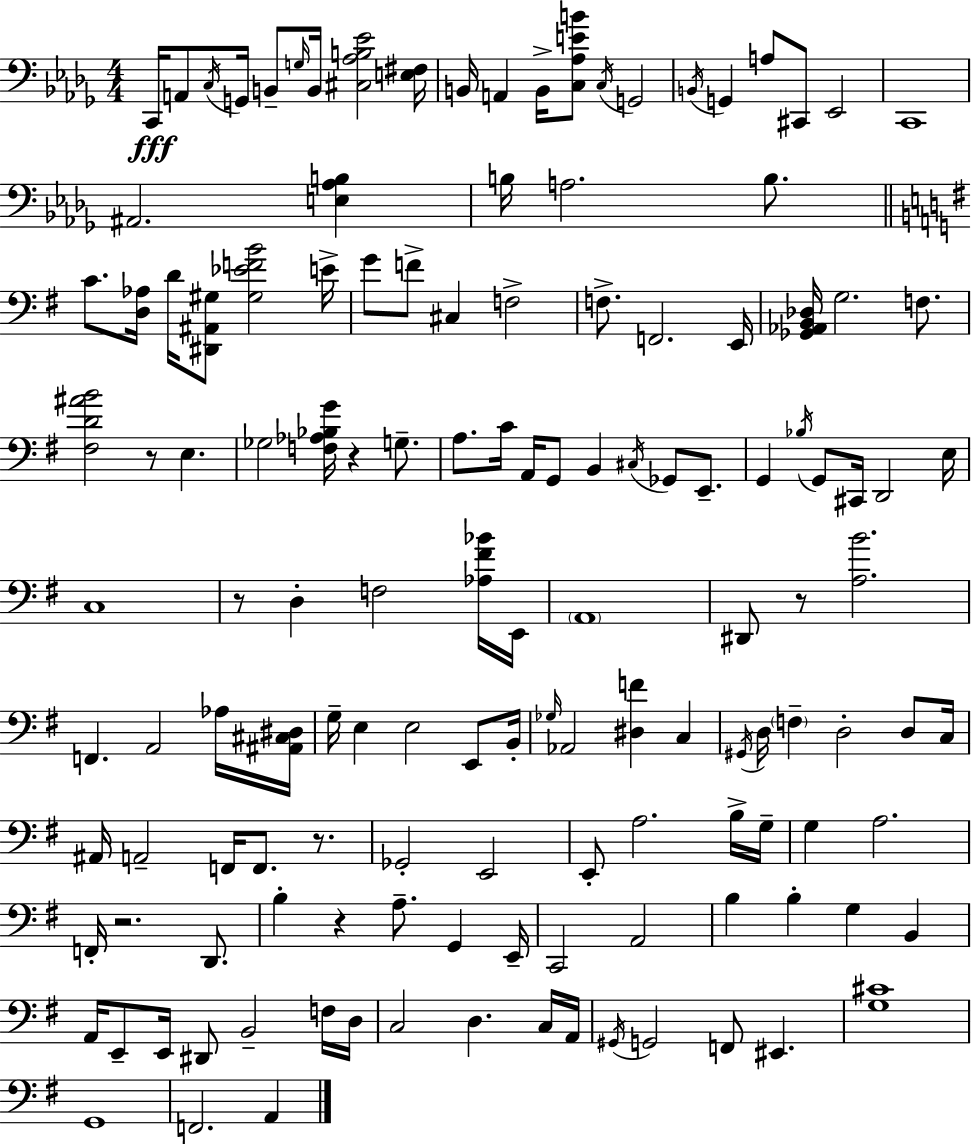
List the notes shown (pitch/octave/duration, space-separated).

C2/s A2/e {C3/s} G2/s B2/e {G3/s} B2/s [C#3,Ab3,B3,Eb4]/h [E3,F#3]/s B2/s A2/q B2/s [C3,Ab3,E4,B4]/e {C3/s} G2/h {B2/s} G2/q A3/e C#2/e Eb2/h C2/w A#2/h. [E3,Ab3,B3]/q B3/s A3/h. B3/e. C4/e. [D3,Ab3]/s D4/s [D#2,A#2,G#3]/e [G#3,Eb4,F4,B4]/h E4/s G4/e F4/e C#3/q F3/h F3/e. F2/h. E2/s [Gb2,Ab2,B2,Db3]/s G3/h. F3/e. [F#3,D4,A#4,B4]/h R/e E3/q. Gb3/h [F3,Ab3,Bb3,G4]/s R/q G3/e. A3/e. C4/s A2/s G2/e B2/q {C#3/s} Gb2/e E2/e. G2/q {Bb3/s} G2/e C#2/s D2/h E3/s C3/w R/e D3/q F3/h [Ab3,F#4,Bb4]/s E2/s A2/w D#2/e R/e [A3,B4]/h. F2/q. A2/h Ab3/s [A#2,C#3,D#3]/s G3/s E3/q E3/h E2/e B2/s {Gb3/s} Ab2/h [D#3,F4]/q C3/q {G#2/s} D3/s F3/q D3/h D3/e C3/s A#2/s A2/h F2/s F2/e. R/e. Gb2/h E2/h E2/e A3/h. B3/s G3/s G3/q A3/h. F2/s R/h. D2/e. B3/q R/q A3/e. G2/q E2/s C2/h A2/h B3/q B3/q G3/q B2/q A2/s E2/e E2/s D#2/e B2/h F3/s D3/s C3/h D3/q. C3/s A2/s {G#2/s} G2/h F2/e E#2/q. [G3,C#4]/w G2/w F2/h. A2/q